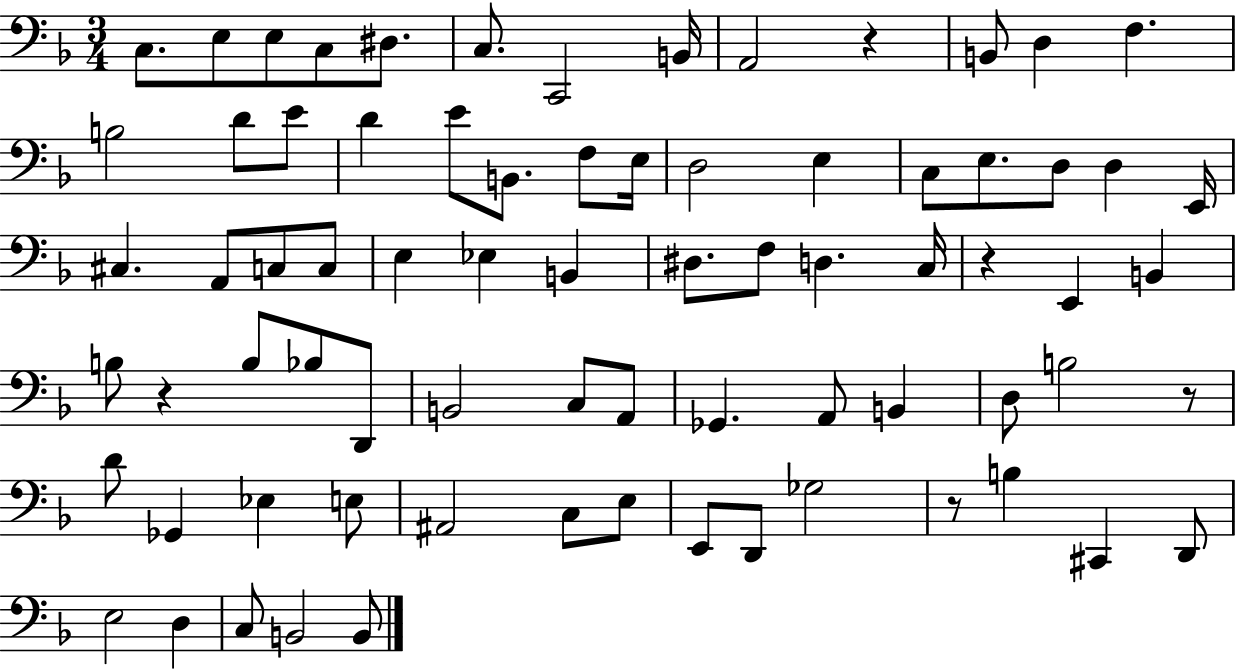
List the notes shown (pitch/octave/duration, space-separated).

C3/e. E3/e E3/e C3/e D#3/e. C3/e. C2/h B2/s A2/h R/q B2/e D3/q F3/q. B3/h D4/e E4/e D4/q E4/e B2/e. F3/e E3/s D3/h E3/q C3/e E3/e. D3/e D3/q E2/s C#3/q. A2/e C3/e C3/e E3/q Eb3/q B2/q D#3/e. F3/e D3/q. C3/s R/q E2/q B2/q B3/e R/q B3/e Bb3/e D2/e B2/h C3/e A2/e Gb2/q. A2/e B2/q D3/e B3/h R/e D4/e Gb2/q Eb3/q E3/e A#2/h C3/e E3/e E2/e D2/e Gb3/h R/e B3/q C#2/q D2/e E3/h D3/q C3/e B2/h B2/e